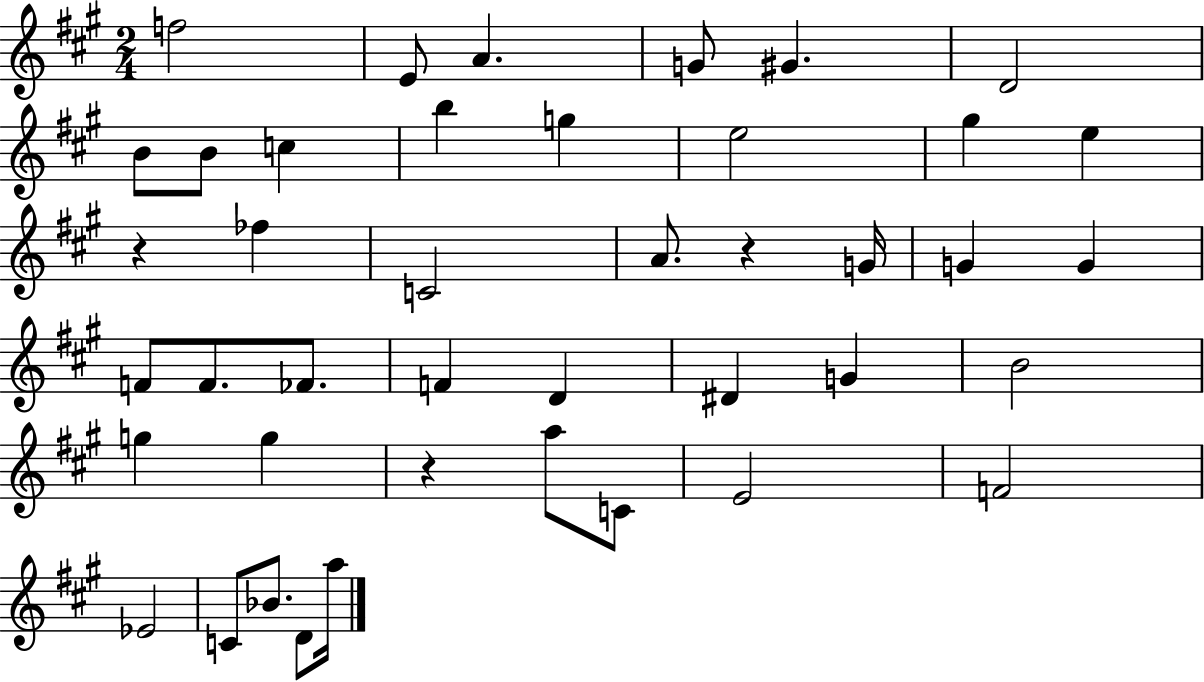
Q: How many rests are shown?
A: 3